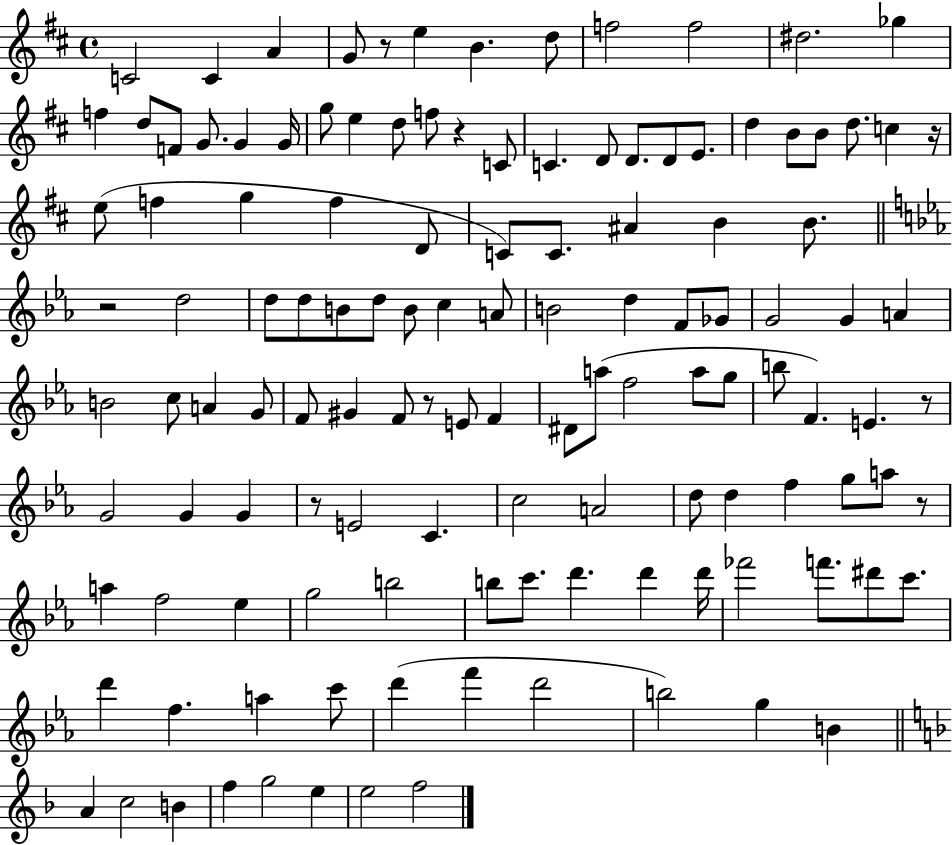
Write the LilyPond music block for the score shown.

{
  \clef treble
  \time 4/4
  \defaultTimeSignature
  \key d \major
  c'2 c'4 a'4 | g'8 r8 e''4 b'4. d''8 | f''2 f''2 | dis''2. ges''4 | \break f''4 d''8 f'8 g'8. g'4 g'16 | g''8 e''4 d''8 f''8 r4 c'8 | c'4. d'8 d'8. d'8 e'8. | d''4 b'8 b'8 d''8. c''4 r16 | \break e''8( f''4 g''4 f''4 d'8 | c'8) c'8. ais'4 b'4 b'8. | \bar "||" \break \key c \minor r2 d''2 | d''8 d''8 b'8 d''8 b'8 c''4 a'8 | b'2 d''4 f'8 ges'8 | g'2 g'4 a'4 | \break b'2 c''8 a'4 g'8 | f'8 gis'4 f'8 r8 e'8 f'4 | dis'8 a''8( f''2 a''8 g''8 | b''8 f'4.) e'4. r8 | \break g'2 g'4 g'4 | r8 e'2 c'4. | c''2 a'2 | d''8 d''4 f''4 g''8 a''8 r8 | \break a''4 f''2 ees''4 | g''2 b''2 | b''8 c'''8. d'''4. d'''4 d'''16 | fes'''2 f'''8. dis'''8 c'''8. | \break d'''4 f''4. a''4 c'''8 | d'''4( f'''4 d'''2 | b''2) g''4 b'4 | \bar "||" \break \key d \minor a'4 c''2 b'4 | f''4 g''2 e''4 | e''2 f''2 | \bar "|."
}